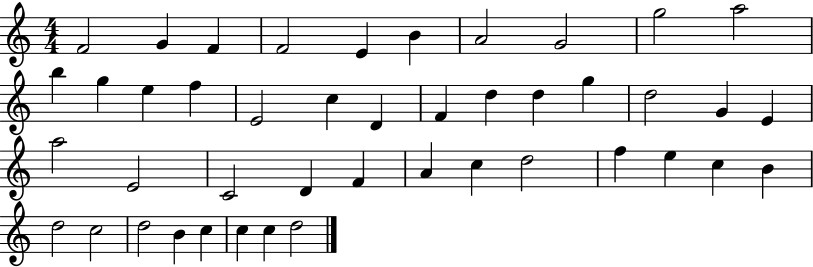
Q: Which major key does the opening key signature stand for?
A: C major